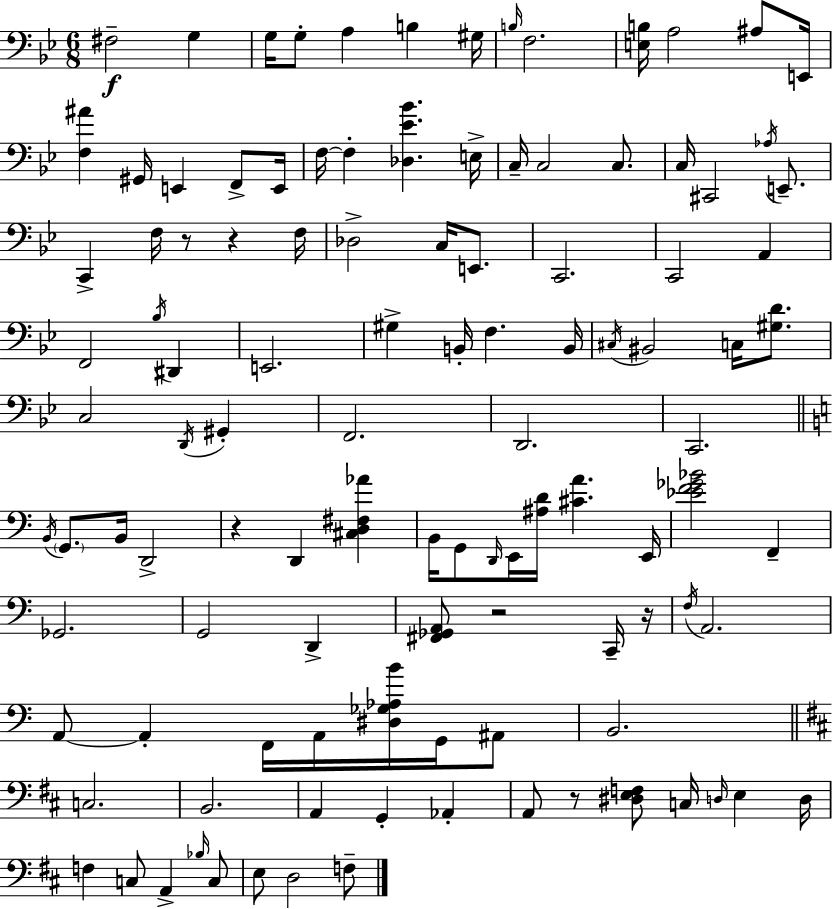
X:1
T:
M:6/8
L:1/8
K:Bb clef=bass
!f!!tenuto!^F,4 G,2 | G,/2 .G, A,2 =B,2 ^G,/2 | {=B,/2} F,6 | [=E,=B,]/2 A,4 ^A, =E,,/2 |
[F,^A]2 ^G,,/2 =E,,2 !accent!F,, =E,,/2 | F,/2- .F,2 [_D,EB]3 !accent!=E,/2 | !tenuto!C,/2 C,4 C,3/2 | C,/2 ^C,,4 {/_A,/2} !tenuto!=E,,3/2 |
!accent!C,,2 F,/2 z z2 F,/2 | !accent!_D,4 C,/2 =E,,3/2 | C,,6 | C,,4 A,,2 |
F,,4 {/B,/2} ^D,,2 | =E,,6 | !accent!^G,2 .=B,,/2 F,3 =B,,/2 | {/^C,/2} ^B,,4 =C,/2 [^G,D]3/2 |
C,4 {/D,,/2} .^G,,2 | F,,6 | D,,6 | C,,6 ||
K:C clef=bass
{/B,,/2} G,,3/2 B,,/2 !accent!D,,4 | z2 D,,2 [^C,D,^F,_A]2 | B,,/2 G,, {D,,/2} E,,/2 [^A,D]/2 [^C=A]3 E,,/2 | [_EF_G_B]4 !tenuto!F,,2 |
_G,,6 | G,,4 !accent!D,,2 | [^F,,_G,,A,,] z4 !tenuto!C,,/2 z/2 | {/F,/2} A,,6 |
A,,- .A,,2 F,,/2 A,,/2 [^D,_G,_A,B]/2 =G,,/2 ^A,, | B,,6 ||
K:D clef=bass
=C,6 | B,,6 | A,,2 .G,,2 ._A,,2 | A,, z [^D,E,=F,] =C,/2 {=D,/2} E,2 =D,/2 |
=F,2 =C, !accent!A,,2 {_B,/2} =C, | E, D,4 !tenuto!=F, |]